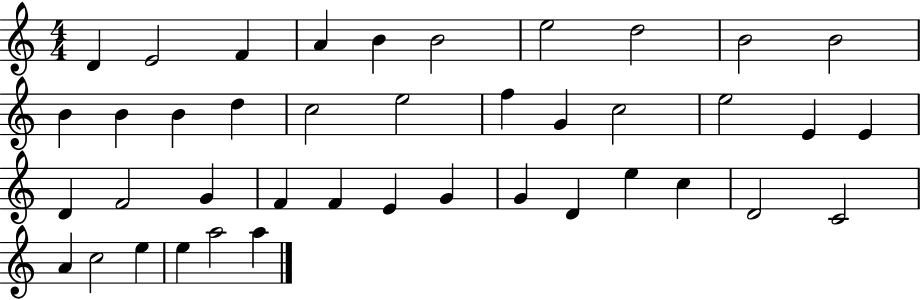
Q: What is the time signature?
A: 4/4